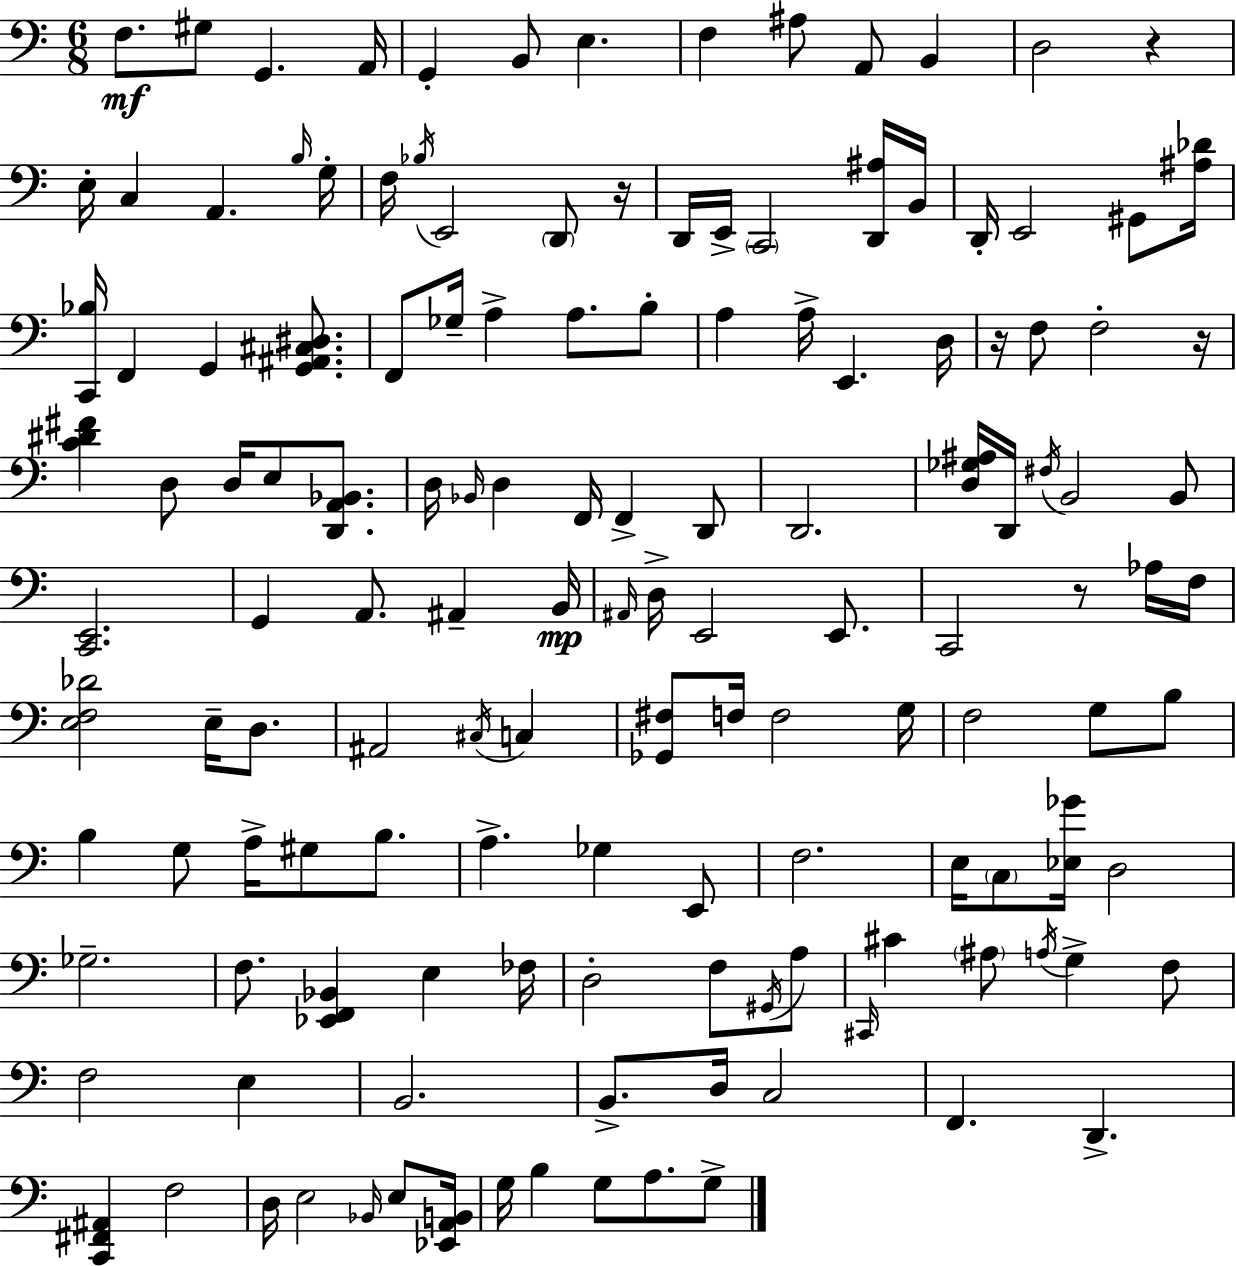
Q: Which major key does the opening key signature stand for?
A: C major